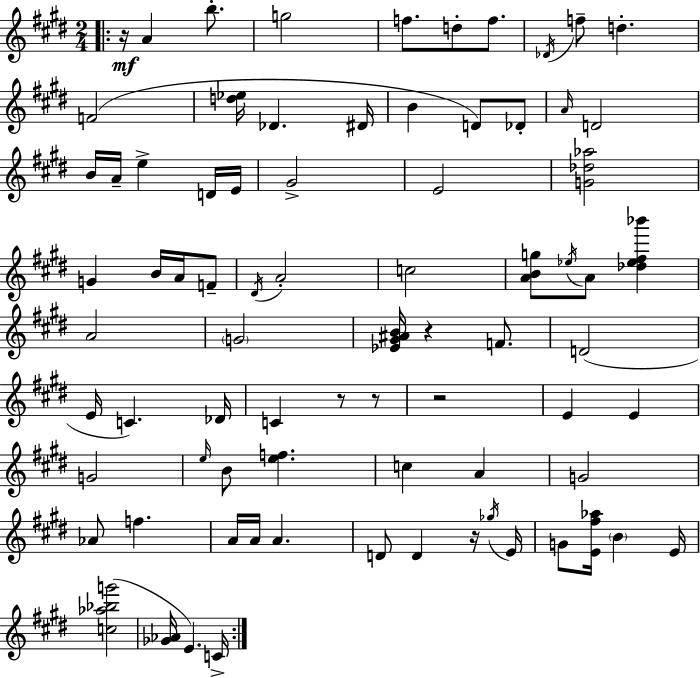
{
  \clef treble
  \numericTimeSignature
  \time 2/4
  \key e \major
  \repeat volta 2 { \bar ".|:" r16\mf a'4 b''8.-. | g''2 | f''8. d''8-. f''8. | \acciaccatura { des'16 } f''8-- d''4.-. | \break f'2( | <d'' ees''>16 des'4. dis'16 | b'4 d'8) des'8-. | \grace { a'16 } d'2 | \break b'16 a'16-- e''4-> d'16 e'16 | gis'2-> | e'2 | <g' des'' aes''>2 | \break g'4 b'16 a'16 f'8-- | \acciaccatura { dis'16 } a'2-. | c''2 | <a' b' g''>8 \acciaccatura { ees''16 } a'8 <des'' ees'' fis'' bes'''>4 | \break a'2 | \parenthesize g'2 | <ees' gis' ais' b'>16 r4 f'8. | d'2( | \break e'16 c'4.) des'16 | c'4 r8 r8 | r2 | e'4 e'4 | \break g'2 | \grace { e''16 } b'8 <e'' f''>4. | c''4 a'4 | g'2 | \break aes'8 f''4. | a'16 a'16 a'4. | d'8 d'4 r16 \acciaccatura { ges''16 } e'16 | g'8 <e' fis'' aes''>16 \parenthesize b'4 e'16 | \break <c'' aes'' bes'' g'''>2( | <ges' aes'>16 e'4.) c'16-> | }
}